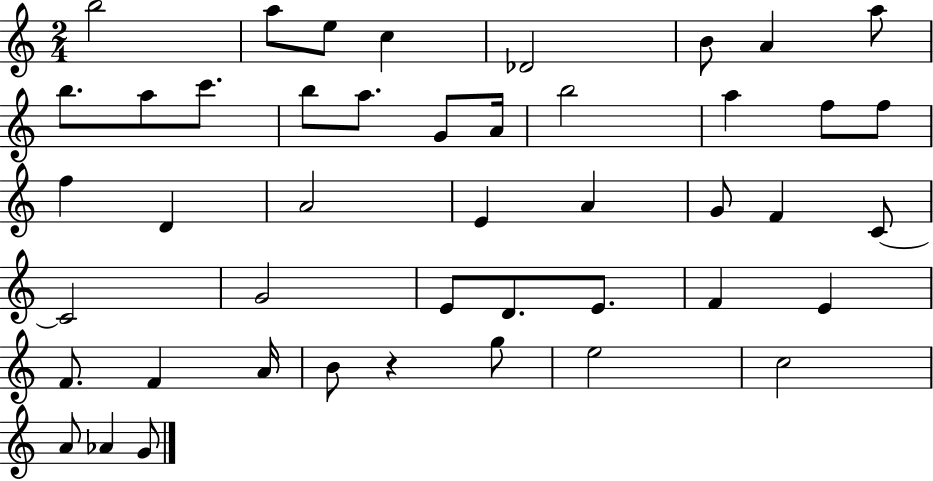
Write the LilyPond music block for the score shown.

{
  \clef treble
  \numericTimeSignature
  \time 2/4
  \key c \major
  b''2 | a''8 e''8 c''4 | des'2 | b'8 a'4 a''8 | \break b''8. a''8 c'''8. | b''8 a''8. g'8 a'16 | b''2 | a''4 f''8 f''8 | \break f''4 d'4 | a'2 | e'4 a'4 | g'8 f'4 c'8~ | \break c'2 | g'2 | e'8 d'8. e'8. | f'4 e'4 | \break f'8. f'4 a'16 | b'8 r4 g''8 | e''2 | c''2 | \break a'8 aes'4 g'8 | \bar "|."
}